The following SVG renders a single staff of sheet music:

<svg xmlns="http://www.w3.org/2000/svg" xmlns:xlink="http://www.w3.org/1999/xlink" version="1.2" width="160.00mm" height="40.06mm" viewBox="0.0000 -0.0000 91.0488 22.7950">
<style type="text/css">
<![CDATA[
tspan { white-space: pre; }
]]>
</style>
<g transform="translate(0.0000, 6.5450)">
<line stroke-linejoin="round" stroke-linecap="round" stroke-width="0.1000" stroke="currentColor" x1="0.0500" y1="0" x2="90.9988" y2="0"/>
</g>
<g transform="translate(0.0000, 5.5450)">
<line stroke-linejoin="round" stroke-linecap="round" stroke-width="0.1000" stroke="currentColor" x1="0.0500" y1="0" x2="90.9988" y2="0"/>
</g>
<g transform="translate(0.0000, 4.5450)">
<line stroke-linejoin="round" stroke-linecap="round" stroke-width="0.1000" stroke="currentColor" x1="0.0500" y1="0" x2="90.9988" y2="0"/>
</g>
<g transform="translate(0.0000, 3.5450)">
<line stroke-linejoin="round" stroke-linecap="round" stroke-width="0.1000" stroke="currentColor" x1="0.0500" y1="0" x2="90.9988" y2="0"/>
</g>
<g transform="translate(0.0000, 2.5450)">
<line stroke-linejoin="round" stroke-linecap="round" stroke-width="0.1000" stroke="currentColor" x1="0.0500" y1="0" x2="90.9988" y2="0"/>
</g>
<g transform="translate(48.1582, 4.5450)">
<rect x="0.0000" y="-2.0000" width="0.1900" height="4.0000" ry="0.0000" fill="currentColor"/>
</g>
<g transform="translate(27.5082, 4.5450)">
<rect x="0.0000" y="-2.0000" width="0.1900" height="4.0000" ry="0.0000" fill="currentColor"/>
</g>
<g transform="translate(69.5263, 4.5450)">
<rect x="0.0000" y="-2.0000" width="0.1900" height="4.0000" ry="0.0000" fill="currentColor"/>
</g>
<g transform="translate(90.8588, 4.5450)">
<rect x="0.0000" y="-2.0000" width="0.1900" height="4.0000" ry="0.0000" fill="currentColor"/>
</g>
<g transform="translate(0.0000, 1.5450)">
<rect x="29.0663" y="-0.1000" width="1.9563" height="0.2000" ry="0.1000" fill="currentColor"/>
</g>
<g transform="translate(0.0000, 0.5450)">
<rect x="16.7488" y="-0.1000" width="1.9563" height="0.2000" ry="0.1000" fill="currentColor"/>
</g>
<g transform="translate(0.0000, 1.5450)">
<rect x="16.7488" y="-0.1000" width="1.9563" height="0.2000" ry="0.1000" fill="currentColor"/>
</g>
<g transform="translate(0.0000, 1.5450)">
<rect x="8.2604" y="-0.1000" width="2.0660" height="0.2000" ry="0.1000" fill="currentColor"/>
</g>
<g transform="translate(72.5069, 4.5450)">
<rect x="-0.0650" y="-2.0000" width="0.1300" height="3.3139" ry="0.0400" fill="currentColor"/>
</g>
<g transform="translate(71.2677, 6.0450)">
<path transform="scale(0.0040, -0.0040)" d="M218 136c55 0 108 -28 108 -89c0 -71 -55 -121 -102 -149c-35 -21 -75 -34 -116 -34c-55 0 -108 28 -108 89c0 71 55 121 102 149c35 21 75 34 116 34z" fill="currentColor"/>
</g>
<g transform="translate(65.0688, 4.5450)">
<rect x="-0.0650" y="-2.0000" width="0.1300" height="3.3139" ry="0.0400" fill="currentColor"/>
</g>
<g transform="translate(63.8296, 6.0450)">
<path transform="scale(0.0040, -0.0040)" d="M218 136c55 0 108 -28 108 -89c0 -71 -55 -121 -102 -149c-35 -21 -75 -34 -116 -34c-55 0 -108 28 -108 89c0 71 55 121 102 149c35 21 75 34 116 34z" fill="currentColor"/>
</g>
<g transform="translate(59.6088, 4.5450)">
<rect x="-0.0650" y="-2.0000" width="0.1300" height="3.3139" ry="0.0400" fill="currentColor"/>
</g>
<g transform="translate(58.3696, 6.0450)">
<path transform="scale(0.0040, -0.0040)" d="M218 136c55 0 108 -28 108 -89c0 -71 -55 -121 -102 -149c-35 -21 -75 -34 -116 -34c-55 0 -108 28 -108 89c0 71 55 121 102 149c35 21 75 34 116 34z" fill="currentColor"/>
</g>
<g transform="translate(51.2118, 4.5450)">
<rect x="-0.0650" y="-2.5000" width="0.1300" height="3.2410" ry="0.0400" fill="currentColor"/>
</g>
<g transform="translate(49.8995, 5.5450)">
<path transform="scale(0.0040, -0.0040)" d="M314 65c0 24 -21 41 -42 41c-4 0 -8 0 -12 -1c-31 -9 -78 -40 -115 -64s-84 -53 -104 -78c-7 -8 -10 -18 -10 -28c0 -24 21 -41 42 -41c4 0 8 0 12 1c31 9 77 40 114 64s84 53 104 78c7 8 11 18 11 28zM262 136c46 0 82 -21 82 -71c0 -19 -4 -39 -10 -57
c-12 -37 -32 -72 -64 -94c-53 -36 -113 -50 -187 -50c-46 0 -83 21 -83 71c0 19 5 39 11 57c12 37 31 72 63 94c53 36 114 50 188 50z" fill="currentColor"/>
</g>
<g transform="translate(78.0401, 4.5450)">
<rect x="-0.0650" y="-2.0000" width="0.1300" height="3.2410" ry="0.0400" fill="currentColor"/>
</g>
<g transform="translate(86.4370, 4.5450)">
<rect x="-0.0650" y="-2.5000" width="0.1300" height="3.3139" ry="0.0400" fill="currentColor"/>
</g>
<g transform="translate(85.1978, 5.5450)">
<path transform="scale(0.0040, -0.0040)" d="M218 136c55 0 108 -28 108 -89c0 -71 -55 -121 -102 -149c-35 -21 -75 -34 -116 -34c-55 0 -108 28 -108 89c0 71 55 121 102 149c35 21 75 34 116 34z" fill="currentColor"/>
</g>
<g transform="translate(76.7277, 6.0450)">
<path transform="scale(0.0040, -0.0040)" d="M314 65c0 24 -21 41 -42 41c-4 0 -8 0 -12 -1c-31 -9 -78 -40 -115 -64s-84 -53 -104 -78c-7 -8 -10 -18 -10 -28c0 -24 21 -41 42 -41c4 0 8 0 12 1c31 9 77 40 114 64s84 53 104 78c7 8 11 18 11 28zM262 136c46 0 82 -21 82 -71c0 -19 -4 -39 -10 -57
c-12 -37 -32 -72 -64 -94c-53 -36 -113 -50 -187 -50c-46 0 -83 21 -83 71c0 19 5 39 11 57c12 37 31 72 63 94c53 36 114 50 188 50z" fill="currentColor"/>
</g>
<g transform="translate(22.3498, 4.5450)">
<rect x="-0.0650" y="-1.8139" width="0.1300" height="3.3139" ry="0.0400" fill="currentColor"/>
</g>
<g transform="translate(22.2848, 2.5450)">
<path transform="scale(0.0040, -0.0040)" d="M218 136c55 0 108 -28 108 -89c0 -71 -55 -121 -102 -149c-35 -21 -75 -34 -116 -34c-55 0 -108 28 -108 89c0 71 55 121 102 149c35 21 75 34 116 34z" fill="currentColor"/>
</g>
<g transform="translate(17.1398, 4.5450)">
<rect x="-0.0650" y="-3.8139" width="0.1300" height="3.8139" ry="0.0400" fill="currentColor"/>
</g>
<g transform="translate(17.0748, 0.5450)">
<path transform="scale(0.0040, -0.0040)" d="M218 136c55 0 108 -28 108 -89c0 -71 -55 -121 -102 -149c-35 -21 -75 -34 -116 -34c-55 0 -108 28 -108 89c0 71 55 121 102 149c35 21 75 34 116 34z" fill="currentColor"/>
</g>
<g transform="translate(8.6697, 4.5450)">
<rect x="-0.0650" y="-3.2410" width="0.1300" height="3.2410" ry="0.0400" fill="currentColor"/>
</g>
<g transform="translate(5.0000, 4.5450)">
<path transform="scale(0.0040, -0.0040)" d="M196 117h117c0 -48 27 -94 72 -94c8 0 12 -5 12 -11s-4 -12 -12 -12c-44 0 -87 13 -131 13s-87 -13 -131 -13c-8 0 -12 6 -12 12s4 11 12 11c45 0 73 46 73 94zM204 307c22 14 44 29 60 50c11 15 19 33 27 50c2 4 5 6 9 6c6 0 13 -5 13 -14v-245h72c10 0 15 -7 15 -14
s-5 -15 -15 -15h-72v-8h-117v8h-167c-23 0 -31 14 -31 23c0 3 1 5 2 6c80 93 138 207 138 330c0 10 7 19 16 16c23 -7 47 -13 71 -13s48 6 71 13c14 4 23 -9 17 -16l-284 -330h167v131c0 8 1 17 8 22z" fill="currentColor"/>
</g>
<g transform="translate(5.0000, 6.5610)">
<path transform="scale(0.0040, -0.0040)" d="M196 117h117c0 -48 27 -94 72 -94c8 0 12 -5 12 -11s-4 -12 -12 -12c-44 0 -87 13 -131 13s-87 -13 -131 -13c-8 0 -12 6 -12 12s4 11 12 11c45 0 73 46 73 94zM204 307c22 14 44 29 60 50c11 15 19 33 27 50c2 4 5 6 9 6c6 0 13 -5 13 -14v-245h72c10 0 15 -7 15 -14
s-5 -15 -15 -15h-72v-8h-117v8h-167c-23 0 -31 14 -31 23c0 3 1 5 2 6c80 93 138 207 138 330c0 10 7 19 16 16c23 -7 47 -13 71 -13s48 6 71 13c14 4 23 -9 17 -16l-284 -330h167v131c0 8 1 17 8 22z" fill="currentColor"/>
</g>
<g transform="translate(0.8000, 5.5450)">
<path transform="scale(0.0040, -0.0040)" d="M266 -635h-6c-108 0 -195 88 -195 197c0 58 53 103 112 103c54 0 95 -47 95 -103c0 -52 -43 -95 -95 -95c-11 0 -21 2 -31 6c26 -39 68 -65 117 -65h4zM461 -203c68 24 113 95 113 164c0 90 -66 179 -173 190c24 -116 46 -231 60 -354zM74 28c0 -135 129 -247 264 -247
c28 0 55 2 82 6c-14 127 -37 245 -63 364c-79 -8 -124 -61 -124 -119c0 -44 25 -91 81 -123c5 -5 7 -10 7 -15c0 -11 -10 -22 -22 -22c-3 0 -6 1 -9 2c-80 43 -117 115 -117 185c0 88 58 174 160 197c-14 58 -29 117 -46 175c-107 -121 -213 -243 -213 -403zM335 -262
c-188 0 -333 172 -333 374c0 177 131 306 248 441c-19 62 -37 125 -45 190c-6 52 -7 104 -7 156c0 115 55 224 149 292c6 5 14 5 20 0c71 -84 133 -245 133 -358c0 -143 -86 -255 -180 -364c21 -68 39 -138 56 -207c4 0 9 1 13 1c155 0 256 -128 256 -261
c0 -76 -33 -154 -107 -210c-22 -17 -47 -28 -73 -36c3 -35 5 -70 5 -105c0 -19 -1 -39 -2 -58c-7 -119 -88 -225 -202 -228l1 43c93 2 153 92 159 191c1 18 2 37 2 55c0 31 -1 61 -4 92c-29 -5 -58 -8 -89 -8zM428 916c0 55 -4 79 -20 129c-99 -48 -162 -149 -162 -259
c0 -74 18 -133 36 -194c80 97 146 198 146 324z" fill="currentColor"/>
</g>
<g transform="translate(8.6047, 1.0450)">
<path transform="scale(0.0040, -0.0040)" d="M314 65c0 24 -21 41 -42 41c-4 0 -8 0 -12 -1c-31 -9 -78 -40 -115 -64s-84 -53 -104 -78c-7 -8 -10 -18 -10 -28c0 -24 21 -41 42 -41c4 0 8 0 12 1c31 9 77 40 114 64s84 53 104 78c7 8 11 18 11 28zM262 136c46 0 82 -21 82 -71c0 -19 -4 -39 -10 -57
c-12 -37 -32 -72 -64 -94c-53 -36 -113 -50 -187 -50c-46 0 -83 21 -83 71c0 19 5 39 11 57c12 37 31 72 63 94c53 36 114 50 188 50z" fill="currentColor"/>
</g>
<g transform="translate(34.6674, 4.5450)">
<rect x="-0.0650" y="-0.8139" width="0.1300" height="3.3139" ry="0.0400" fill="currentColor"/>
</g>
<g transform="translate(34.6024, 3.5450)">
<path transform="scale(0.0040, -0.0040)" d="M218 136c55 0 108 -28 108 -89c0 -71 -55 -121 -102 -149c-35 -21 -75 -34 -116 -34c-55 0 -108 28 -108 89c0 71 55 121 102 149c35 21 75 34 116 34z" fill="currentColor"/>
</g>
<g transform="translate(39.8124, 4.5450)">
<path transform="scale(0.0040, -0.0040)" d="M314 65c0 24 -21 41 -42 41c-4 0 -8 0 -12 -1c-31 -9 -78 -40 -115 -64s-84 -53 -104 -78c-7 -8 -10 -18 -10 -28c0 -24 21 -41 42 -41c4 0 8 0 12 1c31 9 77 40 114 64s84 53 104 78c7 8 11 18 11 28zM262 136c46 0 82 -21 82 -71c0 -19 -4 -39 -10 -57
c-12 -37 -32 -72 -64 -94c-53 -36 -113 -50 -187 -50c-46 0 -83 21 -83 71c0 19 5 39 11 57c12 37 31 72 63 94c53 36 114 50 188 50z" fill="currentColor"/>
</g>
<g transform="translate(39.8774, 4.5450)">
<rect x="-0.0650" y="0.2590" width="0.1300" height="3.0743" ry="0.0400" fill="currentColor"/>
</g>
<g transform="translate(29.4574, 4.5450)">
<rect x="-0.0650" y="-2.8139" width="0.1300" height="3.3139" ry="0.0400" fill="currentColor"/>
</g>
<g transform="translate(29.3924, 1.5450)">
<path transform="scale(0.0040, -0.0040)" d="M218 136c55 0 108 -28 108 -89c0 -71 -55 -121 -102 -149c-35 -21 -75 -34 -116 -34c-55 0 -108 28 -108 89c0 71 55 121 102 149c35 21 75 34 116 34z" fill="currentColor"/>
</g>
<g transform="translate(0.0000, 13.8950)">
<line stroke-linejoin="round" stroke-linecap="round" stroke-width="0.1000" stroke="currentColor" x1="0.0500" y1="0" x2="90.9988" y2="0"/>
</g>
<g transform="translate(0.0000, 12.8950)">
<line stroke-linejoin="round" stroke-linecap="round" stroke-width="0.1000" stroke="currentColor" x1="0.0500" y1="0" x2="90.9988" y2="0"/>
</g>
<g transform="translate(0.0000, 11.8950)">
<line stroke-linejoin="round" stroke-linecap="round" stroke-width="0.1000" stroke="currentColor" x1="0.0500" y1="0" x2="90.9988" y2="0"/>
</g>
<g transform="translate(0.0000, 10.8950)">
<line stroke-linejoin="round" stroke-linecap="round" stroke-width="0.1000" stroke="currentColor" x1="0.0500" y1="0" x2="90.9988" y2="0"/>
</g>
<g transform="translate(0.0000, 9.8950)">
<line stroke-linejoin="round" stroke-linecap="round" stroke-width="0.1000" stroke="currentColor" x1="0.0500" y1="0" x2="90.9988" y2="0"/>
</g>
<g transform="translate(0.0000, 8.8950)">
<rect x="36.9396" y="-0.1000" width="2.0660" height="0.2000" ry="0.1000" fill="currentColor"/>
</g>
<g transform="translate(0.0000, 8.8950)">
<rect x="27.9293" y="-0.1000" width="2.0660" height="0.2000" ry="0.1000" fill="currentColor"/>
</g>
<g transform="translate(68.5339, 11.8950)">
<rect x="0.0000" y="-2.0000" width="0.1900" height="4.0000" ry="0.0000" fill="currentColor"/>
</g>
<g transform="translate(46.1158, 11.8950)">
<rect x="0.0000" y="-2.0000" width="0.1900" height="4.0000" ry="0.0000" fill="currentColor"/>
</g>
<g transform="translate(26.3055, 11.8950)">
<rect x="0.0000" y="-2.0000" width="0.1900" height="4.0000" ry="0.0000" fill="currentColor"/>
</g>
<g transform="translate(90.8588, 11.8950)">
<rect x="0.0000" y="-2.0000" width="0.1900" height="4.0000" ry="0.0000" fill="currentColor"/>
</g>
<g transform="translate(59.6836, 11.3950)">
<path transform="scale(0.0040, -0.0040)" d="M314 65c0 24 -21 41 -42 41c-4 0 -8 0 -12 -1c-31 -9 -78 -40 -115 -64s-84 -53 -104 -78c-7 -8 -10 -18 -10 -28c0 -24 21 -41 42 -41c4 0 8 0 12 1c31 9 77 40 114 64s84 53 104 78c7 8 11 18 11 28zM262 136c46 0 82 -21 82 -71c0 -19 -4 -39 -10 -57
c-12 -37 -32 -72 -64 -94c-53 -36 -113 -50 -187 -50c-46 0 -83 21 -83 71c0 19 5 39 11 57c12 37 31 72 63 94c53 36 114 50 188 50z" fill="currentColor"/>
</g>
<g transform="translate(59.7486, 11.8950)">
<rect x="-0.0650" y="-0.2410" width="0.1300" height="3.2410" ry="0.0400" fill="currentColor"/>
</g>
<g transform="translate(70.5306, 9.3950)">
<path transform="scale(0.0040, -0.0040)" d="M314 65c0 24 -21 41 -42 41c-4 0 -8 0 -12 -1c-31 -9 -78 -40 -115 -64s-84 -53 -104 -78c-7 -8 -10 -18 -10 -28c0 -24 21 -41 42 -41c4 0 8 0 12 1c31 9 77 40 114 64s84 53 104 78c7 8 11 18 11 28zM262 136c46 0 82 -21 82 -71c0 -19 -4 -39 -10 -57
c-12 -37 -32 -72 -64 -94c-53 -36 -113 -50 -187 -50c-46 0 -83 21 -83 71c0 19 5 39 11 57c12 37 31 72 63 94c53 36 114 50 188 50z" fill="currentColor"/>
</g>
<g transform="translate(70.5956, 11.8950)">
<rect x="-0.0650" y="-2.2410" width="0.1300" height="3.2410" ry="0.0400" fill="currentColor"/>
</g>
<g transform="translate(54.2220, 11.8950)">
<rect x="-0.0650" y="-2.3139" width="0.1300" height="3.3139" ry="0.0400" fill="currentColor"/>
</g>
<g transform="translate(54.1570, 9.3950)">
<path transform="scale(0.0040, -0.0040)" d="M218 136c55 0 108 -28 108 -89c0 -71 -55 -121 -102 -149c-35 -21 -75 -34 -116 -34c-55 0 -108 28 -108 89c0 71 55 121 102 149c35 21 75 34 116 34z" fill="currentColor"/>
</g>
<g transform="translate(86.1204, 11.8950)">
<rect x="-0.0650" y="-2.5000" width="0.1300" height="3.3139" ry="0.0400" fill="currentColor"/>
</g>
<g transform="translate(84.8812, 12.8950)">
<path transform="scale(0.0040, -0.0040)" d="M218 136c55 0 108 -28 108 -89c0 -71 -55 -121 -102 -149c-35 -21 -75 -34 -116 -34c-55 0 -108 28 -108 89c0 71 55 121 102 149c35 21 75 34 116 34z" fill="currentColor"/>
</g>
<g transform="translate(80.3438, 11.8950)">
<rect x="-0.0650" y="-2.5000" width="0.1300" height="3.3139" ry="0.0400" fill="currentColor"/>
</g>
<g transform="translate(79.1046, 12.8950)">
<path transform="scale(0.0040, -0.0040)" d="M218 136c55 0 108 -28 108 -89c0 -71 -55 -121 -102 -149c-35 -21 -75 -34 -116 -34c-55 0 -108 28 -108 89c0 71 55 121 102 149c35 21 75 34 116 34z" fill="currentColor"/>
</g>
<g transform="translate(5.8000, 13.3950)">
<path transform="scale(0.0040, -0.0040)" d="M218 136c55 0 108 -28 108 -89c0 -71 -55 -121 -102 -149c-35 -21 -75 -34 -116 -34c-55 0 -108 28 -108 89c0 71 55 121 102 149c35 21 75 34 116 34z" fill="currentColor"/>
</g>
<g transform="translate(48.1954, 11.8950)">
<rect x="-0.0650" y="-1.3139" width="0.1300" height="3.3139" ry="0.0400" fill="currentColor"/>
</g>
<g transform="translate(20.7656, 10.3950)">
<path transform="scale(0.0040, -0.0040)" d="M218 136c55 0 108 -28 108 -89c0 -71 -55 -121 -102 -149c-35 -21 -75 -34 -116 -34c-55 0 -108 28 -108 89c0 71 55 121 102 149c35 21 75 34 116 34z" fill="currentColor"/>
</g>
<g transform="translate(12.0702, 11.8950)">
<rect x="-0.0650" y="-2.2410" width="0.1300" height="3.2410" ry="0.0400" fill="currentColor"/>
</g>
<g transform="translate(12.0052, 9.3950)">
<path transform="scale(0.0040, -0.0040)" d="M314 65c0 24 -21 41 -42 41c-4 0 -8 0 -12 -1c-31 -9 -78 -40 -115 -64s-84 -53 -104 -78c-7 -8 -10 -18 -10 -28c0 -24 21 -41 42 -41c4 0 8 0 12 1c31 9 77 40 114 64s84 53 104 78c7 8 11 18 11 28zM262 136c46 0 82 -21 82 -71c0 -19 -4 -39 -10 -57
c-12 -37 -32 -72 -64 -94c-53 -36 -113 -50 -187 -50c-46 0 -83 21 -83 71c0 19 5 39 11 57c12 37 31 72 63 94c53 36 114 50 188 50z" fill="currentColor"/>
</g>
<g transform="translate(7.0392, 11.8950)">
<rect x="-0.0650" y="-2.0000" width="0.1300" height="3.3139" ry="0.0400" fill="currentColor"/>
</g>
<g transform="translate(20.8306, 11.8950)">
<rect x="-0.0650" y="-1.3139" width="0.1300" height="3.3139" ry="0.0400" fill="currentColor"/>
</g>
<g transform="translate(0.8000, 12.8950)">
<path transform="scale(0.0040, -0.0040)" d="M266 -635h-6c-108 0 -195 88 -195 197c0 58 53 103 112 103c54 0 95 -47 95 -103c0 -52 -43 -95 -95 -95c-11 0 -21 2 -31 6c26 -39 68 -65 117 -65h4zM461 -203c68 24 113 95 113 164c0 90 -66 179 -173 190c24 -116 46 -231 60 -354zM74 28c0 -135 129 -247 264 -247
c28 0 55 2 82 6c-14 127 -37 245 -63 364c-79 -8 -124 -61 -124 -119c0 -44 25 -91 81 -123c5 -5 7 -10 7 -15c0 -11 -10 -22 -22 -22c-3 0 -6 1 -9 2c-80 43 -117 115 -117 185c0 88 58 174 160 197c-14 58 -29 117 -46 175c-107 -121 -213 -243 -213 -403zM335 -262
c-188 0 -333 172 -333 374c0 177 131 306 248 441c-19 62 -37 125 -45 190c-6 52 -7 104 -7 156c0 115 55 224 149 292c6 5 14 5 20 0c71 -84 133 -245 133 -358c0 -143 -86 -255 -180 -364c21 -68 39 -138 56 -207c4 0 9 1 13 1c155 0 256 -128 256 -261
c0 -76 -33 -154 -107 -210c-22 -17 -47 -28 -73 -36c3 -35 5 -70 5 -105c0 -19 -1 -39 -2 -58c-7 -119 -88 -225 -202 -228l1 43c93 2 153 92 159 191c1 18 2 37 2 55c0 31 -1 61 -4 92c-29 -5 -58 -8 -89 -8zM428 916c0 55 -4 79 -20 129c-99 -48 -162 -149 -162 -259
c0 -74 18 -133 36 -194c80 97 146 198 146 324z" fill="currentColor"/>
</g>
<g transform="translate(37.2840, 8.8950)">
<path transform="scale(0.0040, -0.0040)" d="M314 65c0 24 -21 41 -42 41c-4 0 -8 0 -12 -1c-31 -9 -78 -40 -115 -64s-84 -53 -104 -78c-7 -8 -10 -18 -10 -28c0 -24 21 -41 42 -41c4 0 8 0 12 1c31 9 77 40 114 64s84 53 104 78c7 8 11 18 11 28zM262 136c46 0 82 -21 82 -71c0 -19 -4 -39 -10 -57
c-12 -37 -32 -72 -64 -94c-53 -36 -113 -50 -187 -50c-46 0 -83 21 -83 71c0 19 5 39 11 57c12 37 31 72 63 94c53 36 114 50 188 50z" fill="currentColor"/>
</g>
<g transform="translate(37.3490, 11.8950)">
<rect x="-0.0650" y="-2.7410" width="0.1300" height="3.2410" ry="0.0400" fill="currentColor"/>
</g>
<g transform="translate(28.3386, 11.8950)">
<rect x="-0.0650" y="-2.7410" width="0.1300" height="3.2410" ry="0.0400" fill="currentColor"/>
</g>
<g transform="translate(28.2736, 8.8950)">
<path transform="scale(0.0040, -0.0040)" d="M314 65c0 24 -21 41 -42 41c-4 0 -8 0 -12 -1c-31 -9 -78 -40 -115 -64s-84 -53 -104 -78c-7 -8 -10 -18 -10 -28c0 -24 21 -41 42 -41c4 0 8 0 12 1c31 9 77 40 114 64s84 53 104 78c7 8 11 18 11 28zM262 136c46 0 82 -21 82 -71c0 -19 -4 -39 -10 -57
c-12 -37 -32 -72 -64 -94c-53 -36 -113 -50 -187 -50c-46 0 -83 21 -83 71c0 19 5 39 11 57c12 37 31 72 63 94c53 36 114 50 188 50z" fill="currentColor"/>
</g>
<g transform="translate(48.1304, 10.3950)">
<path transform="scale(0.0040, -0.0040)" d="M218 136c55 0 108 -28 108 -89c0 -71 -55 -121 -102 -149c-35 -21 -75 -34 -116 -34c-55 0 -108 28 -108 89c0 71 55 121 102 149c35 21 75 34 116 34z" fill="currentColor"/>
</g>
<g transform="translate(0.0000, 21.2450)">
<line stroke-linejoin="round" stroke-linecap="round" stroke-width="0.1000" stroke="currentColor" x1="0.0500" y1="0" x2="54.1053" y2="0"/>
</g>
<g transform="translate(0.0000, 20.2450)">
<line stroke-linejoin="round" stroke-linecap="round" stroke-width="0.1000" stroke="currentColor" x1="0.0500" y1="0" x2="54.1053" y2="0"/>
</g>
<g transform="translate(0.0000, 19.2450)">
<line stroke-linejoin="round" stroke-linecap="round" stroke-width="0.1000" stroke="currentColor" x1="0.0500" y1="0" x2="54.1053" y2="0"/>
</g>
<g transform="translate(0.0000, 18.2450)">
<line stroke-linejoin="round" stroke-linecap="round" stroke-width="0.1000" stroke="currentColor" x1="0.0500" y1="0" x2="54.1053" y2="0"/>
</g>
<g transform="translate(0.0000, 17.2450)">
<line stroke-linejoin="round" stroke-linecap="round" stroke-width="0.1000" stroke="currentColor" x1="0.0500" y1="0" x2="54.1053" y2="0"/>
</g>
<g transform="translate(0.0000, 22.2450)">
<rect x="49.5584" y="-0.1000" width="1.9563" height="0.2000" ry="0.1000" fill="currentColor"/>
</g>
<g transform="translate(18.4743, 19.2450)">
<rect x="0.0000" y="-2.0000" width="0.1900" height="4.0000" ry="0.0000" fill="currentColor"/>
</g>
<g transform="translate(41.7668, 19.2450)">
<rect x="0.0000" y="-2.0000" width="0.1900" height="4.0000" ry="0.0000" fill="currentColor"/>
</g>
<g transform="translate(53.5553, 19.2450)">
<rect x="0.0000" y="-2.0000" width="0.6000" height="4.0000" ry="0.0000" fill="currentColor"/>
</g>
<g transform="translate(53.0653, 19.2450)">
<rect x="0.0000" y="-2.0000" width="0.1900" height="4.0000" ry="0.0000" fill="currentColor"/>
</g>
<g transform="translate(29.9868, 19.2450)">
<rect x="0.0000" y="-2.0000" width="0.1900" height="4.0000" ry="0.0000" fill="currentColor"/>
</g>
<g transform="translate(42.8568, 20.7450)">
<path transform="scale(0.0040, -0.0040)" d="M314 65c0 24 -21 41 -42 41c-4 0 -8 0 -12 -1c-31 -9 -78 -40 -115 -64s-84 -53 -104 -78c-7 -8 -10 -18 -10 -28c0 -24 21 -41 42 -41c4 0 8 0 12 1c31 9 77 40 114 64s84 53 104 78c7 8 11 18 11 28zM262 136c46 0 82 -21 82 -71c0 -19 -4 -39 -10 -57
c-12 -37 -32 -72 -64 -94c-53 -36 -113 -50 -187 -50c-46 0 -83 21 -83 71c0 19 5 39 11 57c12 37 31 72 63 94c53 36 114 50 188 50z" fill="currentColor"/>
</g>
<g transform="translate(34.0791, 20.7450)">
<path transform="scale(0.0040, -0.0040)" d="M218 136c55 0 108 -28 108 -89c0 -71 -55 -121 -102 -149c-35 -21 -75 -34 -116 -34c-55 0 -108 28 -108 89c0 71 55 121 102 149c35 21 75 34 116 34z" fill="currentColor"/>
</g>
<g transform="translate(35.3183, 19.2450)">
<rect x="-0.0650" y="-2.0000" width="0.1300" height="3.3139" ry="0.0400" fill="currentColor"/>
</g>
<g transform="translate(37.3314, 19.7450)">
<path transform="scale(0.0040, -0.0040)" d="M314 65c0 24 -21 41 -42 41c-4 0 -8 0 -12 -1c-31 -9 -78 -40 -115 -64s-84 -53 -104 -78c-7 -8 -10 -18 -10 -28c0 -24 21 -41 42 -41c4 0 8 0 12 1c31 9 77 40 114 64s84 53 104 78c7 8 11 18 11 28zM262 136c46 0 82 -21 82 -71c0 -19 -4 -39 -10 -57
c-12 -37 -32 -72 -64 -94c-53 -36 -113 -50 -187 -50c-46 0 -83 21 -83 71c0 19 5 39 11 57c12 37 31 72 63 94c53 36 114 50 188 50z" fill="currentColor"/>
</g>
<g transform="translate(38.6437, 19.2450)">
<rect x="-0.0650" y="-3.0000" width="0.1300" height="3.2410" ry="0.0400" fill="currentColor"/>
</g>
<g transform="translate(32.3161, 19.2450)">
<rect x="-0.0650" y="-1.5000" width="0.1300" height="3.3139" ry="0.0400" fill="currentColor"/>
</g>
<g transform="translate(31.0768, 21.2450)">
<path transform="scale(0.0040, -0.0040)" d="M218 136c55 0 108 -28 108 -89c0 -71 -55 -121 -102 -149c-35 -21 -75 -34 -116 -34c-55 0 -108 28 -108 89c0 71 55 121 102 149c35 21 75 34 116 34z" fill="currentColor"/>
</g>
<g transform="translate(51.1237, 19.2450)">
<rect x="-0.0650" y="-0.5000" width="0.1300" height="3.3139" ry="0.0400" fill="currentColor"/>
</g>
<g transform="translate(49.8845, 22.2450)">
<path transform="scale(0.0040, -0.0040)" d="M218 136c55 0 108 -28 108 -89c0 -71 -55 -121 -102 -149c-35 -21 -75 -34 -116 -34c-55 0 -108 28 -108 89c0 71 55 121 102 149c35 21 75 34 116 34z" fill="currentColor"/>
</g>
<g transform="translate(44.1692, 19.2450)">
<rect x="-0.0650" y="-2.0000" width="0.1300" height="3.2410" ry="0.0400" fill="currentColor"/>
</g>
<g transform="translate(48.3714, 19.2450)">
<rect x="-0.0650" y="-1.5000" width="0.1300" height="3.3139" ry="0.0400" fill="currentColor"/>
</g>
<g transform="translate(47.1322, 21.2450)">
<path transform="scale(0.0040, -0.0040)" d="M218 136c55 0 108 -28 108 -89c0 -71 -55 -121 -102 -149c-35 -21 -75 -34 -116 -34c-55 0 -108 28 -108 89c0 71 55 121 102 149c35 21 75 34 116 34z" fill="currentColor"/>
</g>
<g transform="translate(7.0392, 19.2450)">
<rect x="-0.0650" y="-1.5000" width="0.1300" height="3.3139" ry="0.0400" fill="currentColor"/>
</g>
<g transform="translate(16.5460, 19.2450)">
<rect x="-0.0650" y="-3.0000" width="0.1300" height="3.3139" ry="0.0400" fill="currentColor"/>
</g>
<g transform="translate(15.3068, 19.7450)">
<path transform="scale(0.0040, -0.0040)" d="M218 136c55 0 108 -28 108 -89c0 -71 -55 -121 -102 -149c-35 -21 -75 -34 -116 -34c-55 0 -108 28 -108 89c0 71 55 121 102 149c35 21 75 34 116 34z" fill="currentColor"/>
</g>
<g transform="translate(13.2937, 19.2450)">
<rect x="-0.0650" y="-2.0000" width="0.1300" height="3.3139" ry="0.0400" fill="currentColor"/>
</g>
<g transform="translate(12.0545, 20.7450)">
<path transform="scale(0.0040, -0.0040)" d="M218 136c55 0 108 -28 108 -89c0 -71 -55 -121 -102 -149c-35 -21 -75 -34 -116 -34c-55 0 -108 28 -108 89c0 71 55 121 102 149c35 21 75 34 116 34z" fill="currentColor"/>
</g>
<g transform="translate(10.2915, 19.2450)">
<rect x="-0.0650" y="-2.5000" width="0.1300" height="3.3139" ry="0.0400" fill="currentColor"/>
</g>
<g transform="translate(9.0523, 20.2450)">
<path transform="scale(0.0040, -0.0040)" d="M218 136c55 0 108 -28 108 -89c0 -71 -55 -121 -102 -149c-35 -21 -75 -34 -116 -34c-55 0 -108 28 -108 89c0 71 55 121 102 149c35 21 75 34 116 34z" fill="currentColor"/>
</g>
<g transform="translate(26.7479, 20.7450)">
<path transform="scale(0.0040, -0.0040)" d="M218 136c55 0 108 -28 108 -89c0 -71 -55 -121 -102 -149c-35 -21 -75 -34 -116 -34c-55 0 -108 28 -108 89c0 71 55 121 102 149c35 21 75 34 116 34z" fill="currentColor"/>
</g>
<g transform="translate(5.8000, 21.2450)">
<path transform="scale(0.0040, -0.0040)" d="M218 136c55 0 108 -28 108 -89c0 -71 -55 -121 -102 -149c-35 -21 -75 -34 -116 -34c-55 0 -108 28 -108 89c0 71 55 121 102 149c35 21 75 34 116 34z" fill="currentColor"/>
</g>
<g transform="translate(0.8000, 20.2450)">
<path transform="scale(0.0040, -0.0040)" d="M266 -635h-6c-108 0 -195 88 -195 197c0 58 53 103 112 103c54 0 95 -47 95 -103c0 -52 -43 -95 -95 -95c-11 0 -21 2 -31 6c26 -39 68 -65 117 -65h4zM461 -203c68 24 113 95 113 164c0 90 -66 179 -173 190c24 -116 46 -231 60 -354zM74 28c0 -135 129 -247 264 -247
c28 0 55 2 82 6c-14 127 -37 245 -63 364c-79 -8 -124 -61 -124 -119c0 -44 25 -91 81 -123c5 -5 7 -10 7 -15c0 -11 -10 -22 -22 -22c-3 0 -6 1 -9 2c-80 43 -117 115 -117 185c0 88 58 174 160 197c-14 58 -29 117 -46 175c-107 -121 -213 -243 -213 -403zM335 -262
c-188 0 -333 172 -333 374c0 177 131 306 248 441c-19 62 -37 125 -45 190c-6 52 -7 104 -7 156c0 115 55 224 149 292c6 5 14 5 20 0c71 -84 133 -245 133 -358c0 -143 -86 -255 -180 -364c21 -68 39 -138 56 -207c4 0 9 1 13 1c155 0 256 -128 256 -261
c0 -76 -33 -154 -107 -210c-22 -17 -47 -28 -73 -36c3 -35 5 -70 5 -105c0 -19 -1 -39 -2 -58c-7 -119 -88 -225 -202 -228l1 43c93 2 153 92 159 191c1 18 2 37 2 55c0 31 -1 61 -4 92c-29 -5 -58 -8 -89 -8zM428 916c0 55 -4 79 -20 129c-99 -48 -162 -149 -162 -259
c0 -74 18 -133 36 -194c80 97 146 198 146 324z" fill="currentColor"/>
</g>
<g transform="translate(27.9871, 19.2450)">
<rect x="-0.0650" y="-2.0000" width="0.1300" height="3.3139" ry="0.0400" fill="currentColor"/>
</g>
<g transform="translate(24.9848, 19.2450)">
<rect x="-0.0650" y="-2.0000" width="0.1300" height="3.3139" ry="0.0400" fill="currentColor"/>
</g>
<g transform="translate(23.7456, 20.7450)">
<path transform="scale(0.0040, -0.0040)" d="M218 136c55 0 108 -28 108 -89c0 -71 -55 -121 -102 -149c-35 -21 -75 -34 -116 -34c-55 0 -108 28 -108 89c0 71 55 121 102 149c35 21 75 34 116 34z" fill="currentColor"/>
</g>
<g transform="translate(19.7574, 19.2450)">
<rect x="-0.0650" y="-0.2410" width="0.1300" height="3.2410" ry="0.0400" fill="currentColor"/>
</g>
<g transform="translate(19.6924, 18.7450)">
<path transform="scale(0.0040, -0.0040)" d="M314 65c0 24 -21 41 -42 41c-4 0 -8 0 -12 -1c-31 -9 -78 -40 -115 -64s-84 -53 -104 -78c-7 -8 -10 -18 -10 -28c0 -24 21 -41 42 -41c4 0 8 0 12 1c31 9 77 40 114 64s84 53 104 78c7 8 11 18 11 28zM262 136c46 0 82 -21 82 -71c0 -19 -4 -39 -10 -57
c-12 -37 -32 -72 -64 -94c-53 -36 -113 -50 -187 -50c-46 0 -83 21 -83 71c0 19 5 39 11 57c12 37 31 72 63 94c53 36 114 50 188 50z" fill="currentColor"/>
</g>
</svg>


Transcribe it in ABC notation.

X:1
T:
M:4/4
L:1/8
K:C
b4 c'2 f2 | a2 d2 B4 | G4 F2 F2 | F2 F4 G2 |
F2 g4 e2 | a4 a4 | e2 g2 c4 | g4 G2 G2 |
E2 G2 F2 A2 | c4 F2 F2 | E2 F2 A4 | F4 E2 C2 |]